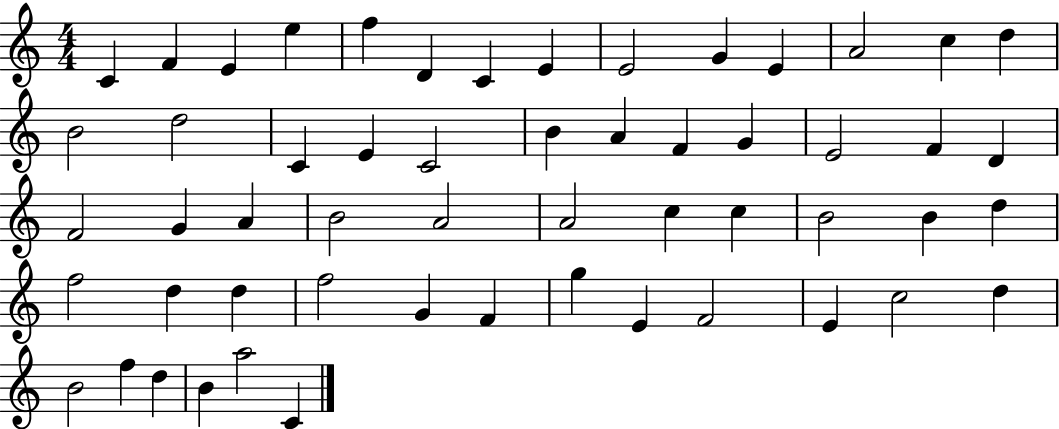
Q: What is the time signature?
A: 4/4